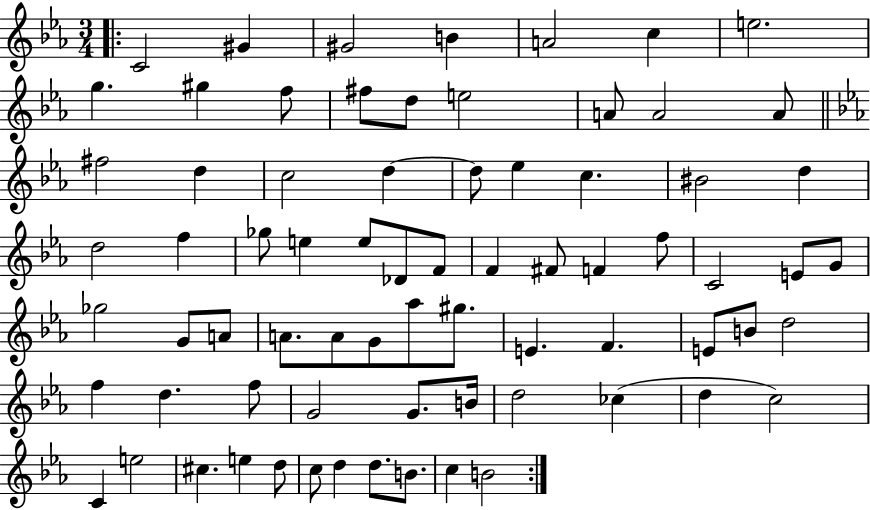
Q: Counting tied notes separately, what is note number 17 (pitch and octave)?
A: F#5